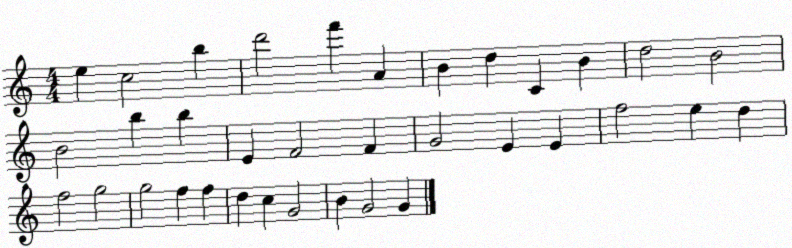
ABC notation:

X:1
T:
M:4/4
L:1/8
K:C
e2 c4 b2 | d'4 f'2 A2 | B2 d2 C2 B2 | d4 B4 |
B4 b2 b2 | E2 F4 F2 | G4 E2 E2 | f4 e2 d2 |
f4 g4 | g4 f2 f2 | d2 c2 G4 | B2 G4 G2 |]